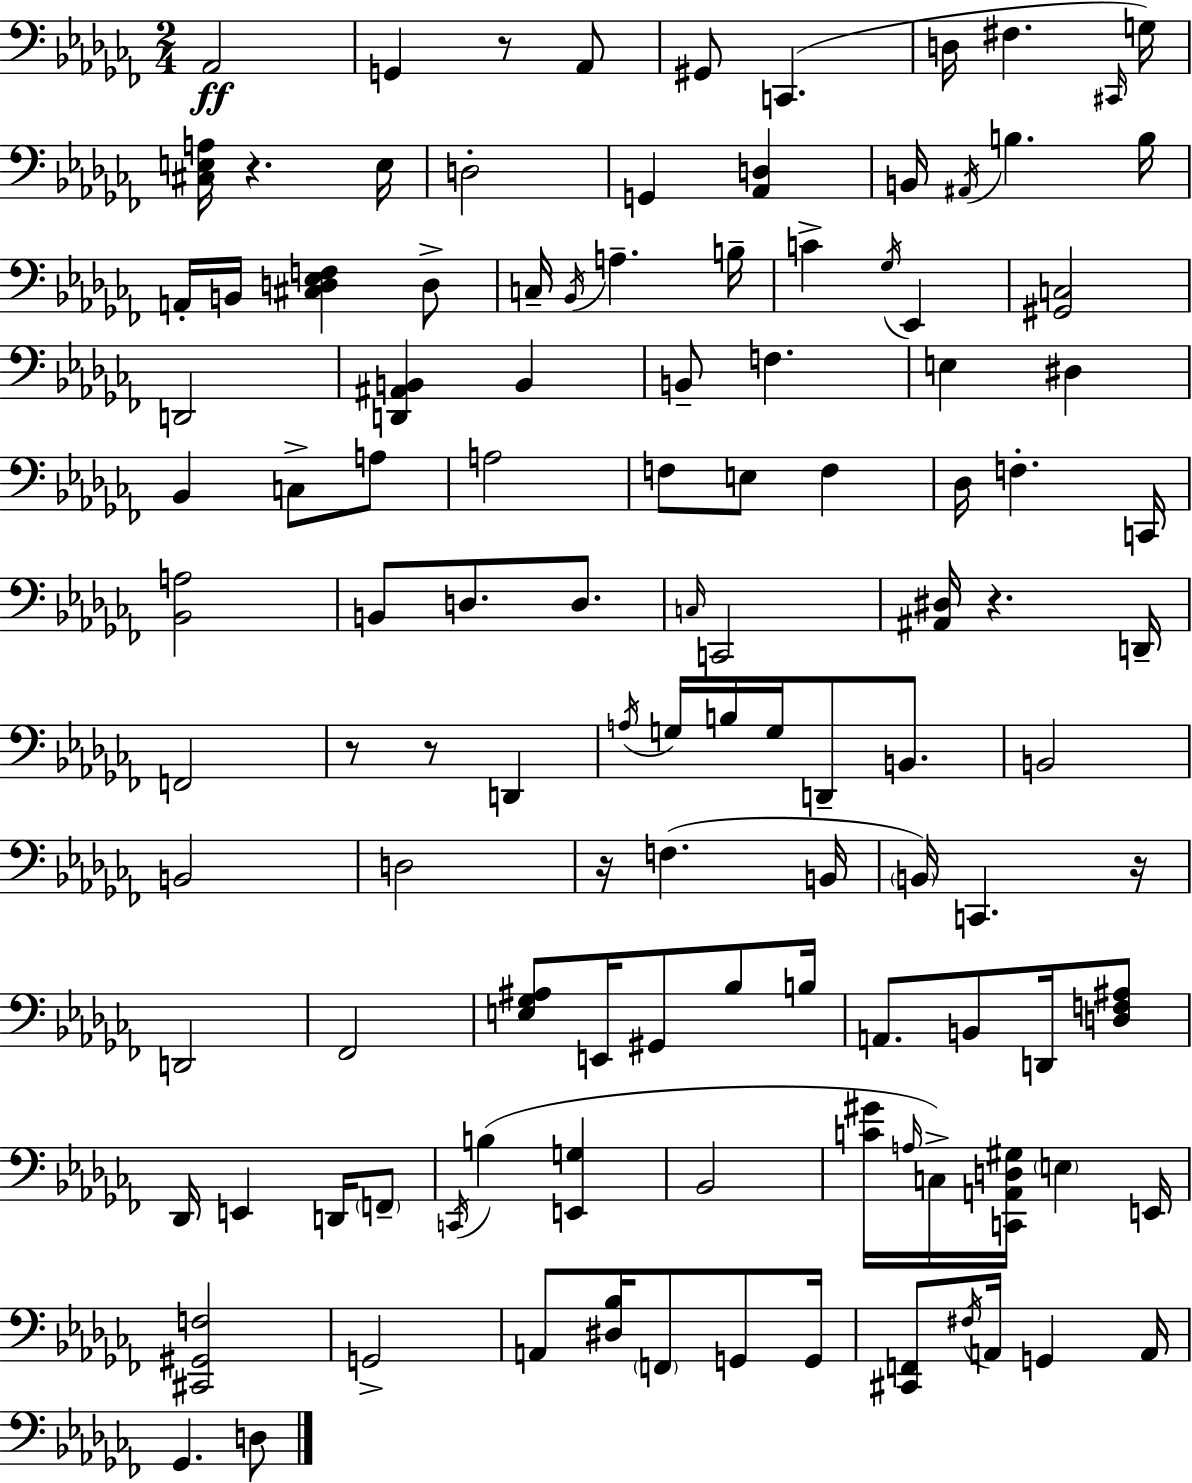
Ab2/h G2/q R/e Ab2/e G#2/e C2/q. D3/s F#3/q. {C#2/s} G3/s [C#3,E3,A3]/s R/q. E3/s D3/h G2/q [Ab2,D3]/q B2/s {A#2/s} B3/q. B3/s A2/s B2/s [C#3,D3,Eb3,F3]/q D3/e C3/s {Bb2/s} A3/q. B3/s C4/q {Gb3/s} Eb2/q [G#2,C3]/h D2/h [D2,A#2,B2]/q B2/q B2/e F3/q. E3/q D#3/q Bb2/q C3/e A3/e A3/h F3/e E3/e F3/q Db3/s F3/q. C2/s [Bb2,A3]/h B2/e D3/e. D3/e. {C3/s} C2/h [A#2,D#3]/s R/q. D2/s F2/h R/e R/e D2/q {A3/s} G3/s B3/s G3/s D2/e B2/e. B2/h B2/h D3/h R/s F3/q. B2/s B2/s C2/q. R/s D2/h Fb2/h [E3,Gb3,A#3]/e E2/s G#2/e Bb3/e B3/s A2/e. B2/e D2/s [D3,F3,A#3]/e Db2/s E2/q D2/s F2/e {C2/s} B3/q [E2,G3]/q Bb2/h [C4,G#4]/s {A3/s} C3/s [C2,A2,D3,G#3]/s E3/q E2/s [C#2,G#2,F3]/h G2/h A2/e [D#3,Bb3]/s F2/e G2/e G2/s [C#2,F2]/e {F#3/s} A2/s G2/q A2/s Gb2/q. D3/e